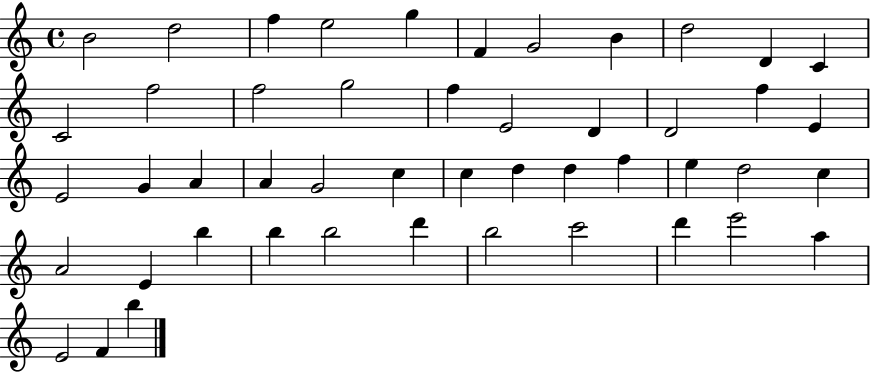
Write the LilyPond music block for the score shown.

{
  \clef treble
  \time 4/4
  \defaultTimeSignature
  \key c \major
  b'2 d''2 | f''4 e''2 g''4 | f'4 g'2 b'4 | d''2 d'4 c'4 | \break c'2 f''2 | f''2 g''2 | f''4 e'2 d'4 | d'2 f''4 e'4 | \break e'2 g'4 a'4 | a'4 g'2 c''4 | c''4 d''4 d''4 f''4 | e''4 d''2 c''4 | \break a'2 e'4 b''4 | b''4 b''2 d'''4 | b''2 c'''2 | d'''4 e'''2 a''4 | \break e'2 f'4 b''4 | \bar "|."
}